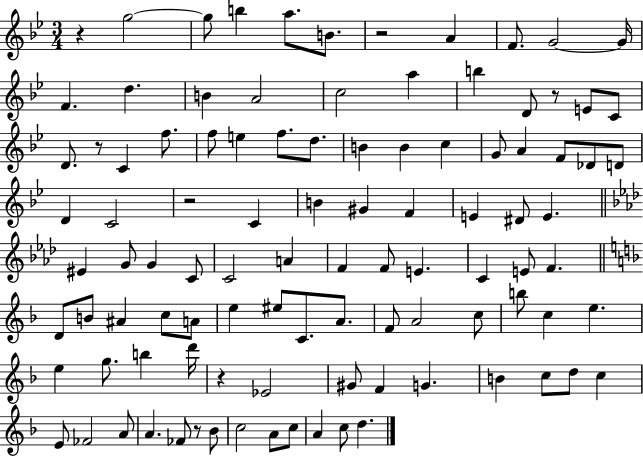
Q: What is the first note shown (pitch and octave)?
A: G5